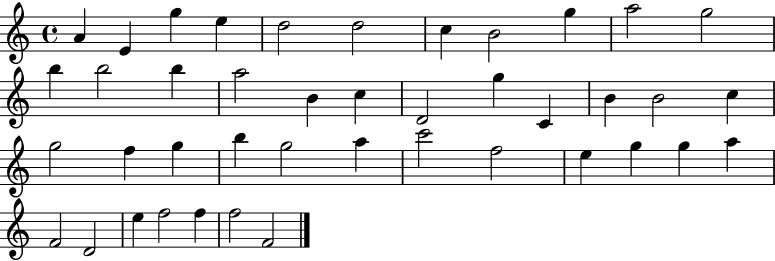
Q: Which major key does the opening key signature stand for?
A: C major